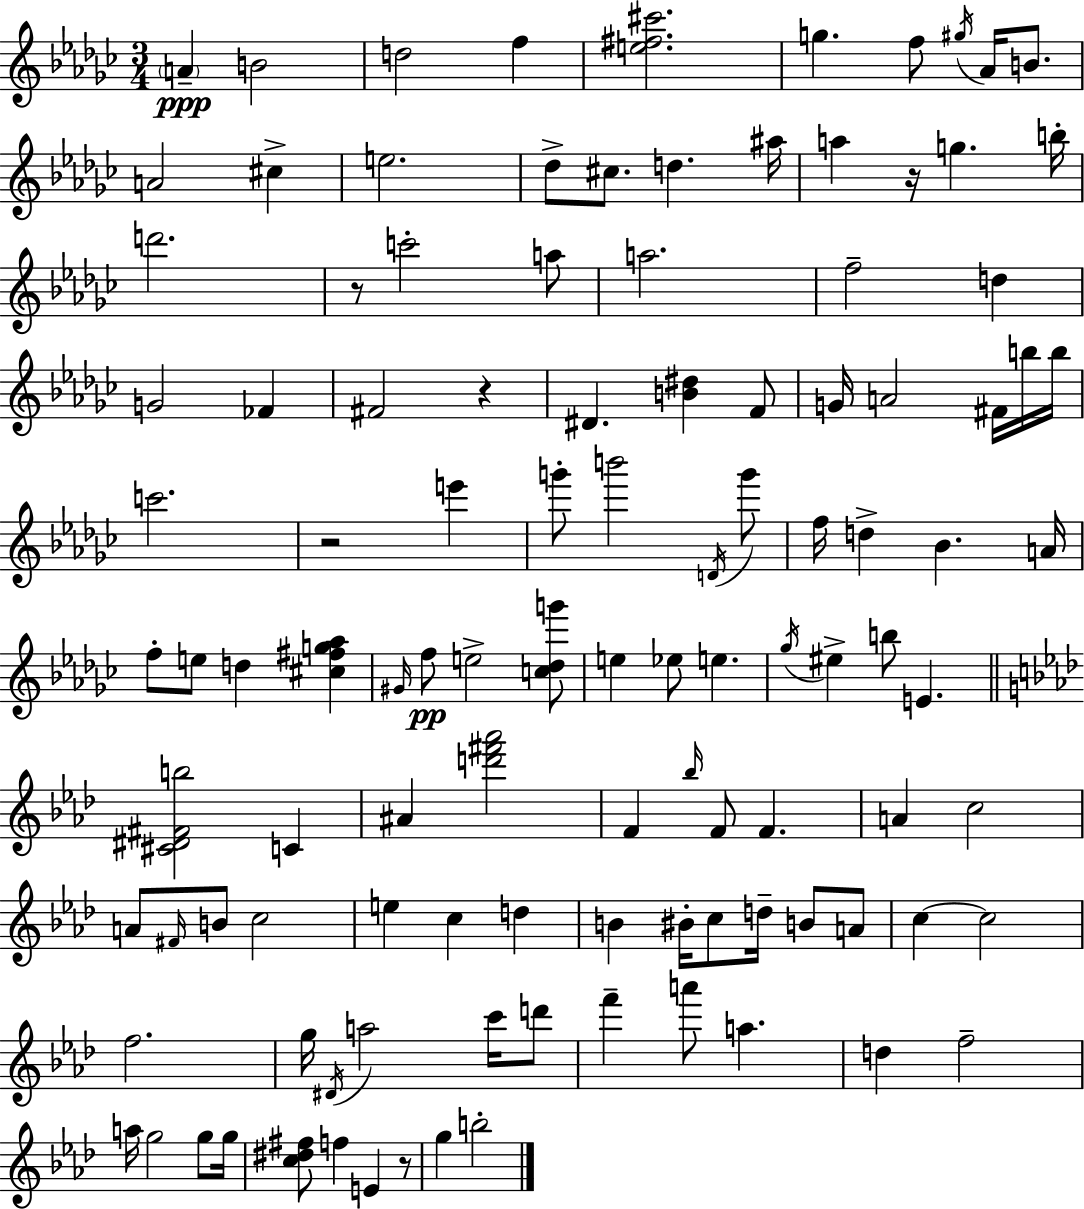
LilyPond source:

{
  \clef treble
  \numericTimeSignature
  \time 3/4
  \key ees \minor
  \parenthesize a'4--\ppp b'2 | d''2 f''4 | <e'' fis'' cis'''>2. | g''4. f''8 \acciaccatura { gis''16 } aes'16 b'8. | \break a'2 cis''4-> | e''2. | des''8-> cis''8. d''4. ais''16 | a''4 r16 g''4. b''16-. | \break d'''2. | r8 c'''2-. a''8 | a''2. | f''2-- d''4 | \break g'2 fes'4 | fis'2 r4 | dis'4. <b' dis''>4 f'8 | g'16 a'2 fis'16 b''16 b''16 | \break c'''2. | r2 e'''4 | g'''8-. b'''2 \acciaccatura { d'16 } g'''8 | f''16 d''4-> bes'4. a'16 | \break f''8-. e''8 d''4 <cis'' fis'' g'' aes''>4 | \grace { gis'16 } f''8\pp e''2-> <c'' des'' g'''>8 | e''4 ees''8 e''4. | \acciaccatura { ges''16 } eis''4-> b''8 e'4. | \break \bar "||" \break \key aes \major <cis' dis' fis' b''>2 c'4 | ais'4 <d''' fis''' aes'''>2 | f'4 \grace { bes''16 } f'8 f'4. | a'4 c''2 | \break a'8 \grace { fis'16 } b'8 c''2 | e''4 c''4 d''4 | b'4 bis'16-. c''8 d''16-- b'8 a'8 | c''4~ c''2 | \break f''2. | g''16 \acciaccatura { dis'16 } a''2 c'''16 d'''8 | f'''4-- a'''8 a''4. | d''4 f''2-- | \break a''16 g''2 g''8 g''16 | <c'' dis'' fis''>8 f''4 e'4 r8 | g''4 b''2-. | \bar "|."
}